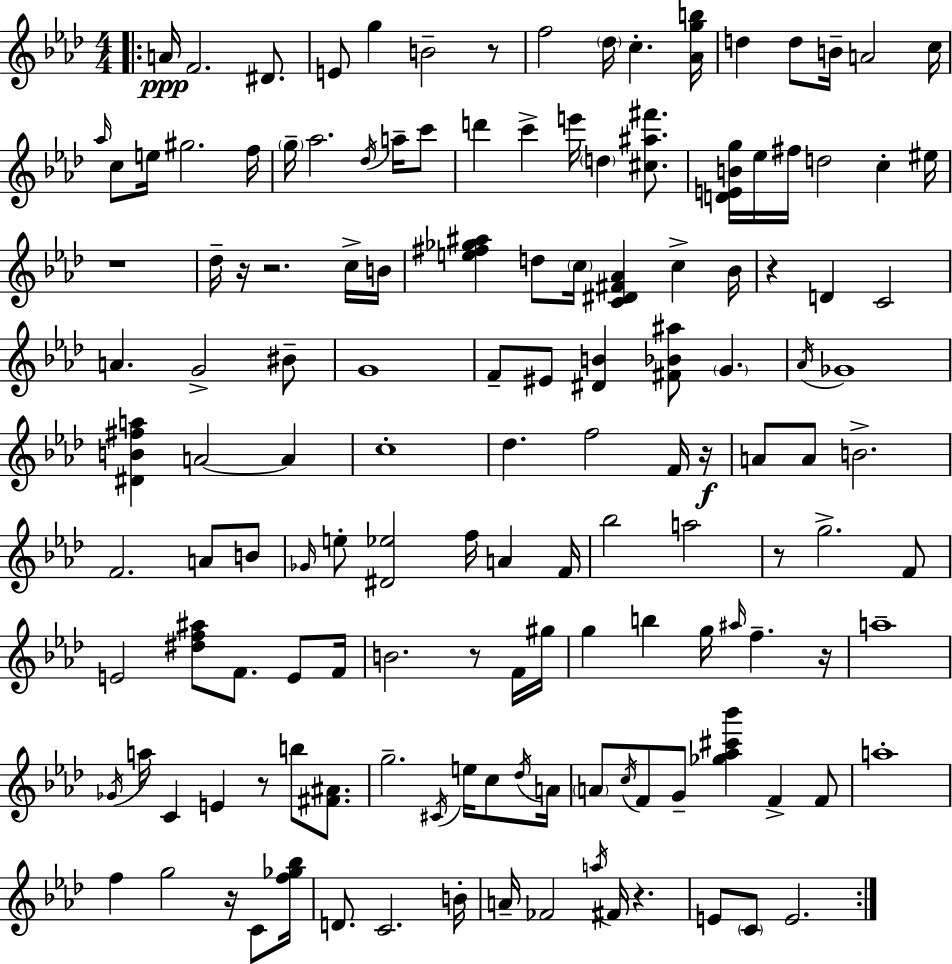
{
  \clef treble
  \numericTimeSignature
  \time 4/4
  \key f \minor
  \repeat volta 2 { \bar ".|:" a'16\ppp f'2. dis'8. | e'8 g''4 b'2-- r8 | f''2 \parenthesize des''16 c''4.-. <aes' g'' b''>16 | d''4 d''8 b'16-- a'2 c''16 | \break \grace { aes''16 } c''8 e''16 gis''2. f''16 | \parenthesize g''16-- aes''2. \acciaccatura { des''16 } a''16-- c'''8 | d'''4 c'''4-> e'''16 \parenthesize d''4 <cis'' ais'' fis'''>8. | <d' e' b' g''>16 ees''16 fis''16 d''2 c''4-. eis''16 | \break r1 | des''16-- r16 r2. c''16-> b'16 | <e'' fis'' ges'' ais''>4 d''8 \parenthesize c''16 <c' dis' fis' aes'>4 c''4-> bes'16 | r4 d'4 c'2 | \break a'4. g'2-> bis'8-- | g'1 | f'8-- eis'8 <dis' b'>4 <fis' bes' ais''>8 \parenthesize g'4. | \acciaccatura { aes'16 } ges'1 | \break <dis' b' fis'' a''>4 a'2~ a'4 | c''1-. | des''4. f''2 f'16 r16\f | a'8 a'8 b'2.-> | \break f'2. a'8 b'8 | \grace { ges'16 } e''8-. <dis' ees''>2 f''16 a'4 f'16 | bes''2 a''2 | r8 g''2.-> f'8 | \break e'2 <dis'' f'' ais''>8 f'8. e'8 f'16 | b'2. r8 f'16 gis''16 | g''4 b''4 g''16 \grace { ais''16 } f''4.-- r16 | a''1-- | \break \acciaccatura { ges'16 } a''16 c'4 e'4 r8 b''8 <fis' ais'>8. | g''2.-- \acciaccatura { cis'16 } e''16 c''8 \acciaccatura { des''16 } a'16 | \parenthesize a'8 \acciaccatura { c''16 } f'8 g'8-- <ges'' aes'' cis''' bes'''>4 f'4-> f'8 | a''1-. | \break f''4 g''2 r16 c'8 <f'' ges'' bes''>16 | d'8. c'2. b'16-. | a'16-- fes'2 \acciaccatura { a''16 } fis'16 r4. | e'8 \parenthesize c'8 e'2. | \break }
}